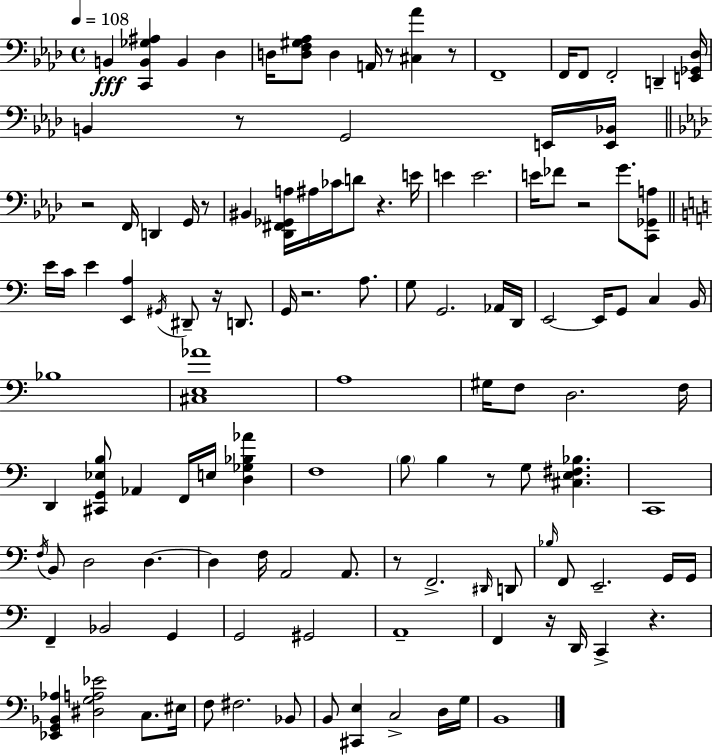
{
  \clef bass
  \time 4/4
  \defaultTimeSignature
  \key f \minor
  \tempo 4 = 108
  b,4\fff <c, b, ges ais>4 b,4 des4 | d16 <d f gis aes>8 d4 a,16 r8 <cis aes'>4 r8 | f,1-- | f,16 f,8 f,2-. d,4-- <e, ges, des>16 | \break b,4 r8 g,2 e,16 <e, bes,>16 | \bar "||" \break \key f \minor r2 f,16 d,4 g,16 r8 | bis,4 <des, fis, ges, a>16 ais16 ces'16 d'8 r4. e'16 | e'4 e'2. | e'16 fes'8 r2 g'8. <c, ges, a>8 | \break \bar "||" \break \key c \major e'16 c'16 e'4 <e, a>4 \acciaccatura { gis,16 } dis,8-- r16 d,8. | g,16 r2. a8. | g8 g,2. aes,16 d,16 | e,2~ e,16 g,8 c4 b,16 | \break bes1 | <cis e aes'>1 | a1 | gis16 f8 d2. f16 | \break d,4 <cis, g, ees b>8 aes,4 f,16 e16 <d ges bes aes'>4 | f1 | \parenthesize b8 b4 r8 g8 <cis e fis bes>4. | c,1 | \break \acciaccatura { f16 } b,8 d2 d4.~ | d4 f16 a,2 a,8. | r8 f,2.-> \grace { dis,16 } d,8 | \grace { bes16 } f,8 e,2.-- g,16 g,16 | \break f,4-- bes,2 g,4 | g,2 gis,2 | a,1-- | f,4 r16 d,16 c,4-> r4. | \break <ees, g, bes, aes>4 <dis g a ees'>2 c8. eis16 | f8 fis2. bes,8 | b,8 <cis, e>4 c2-> d16 g16 | b,1 | \break \bar "|."
}